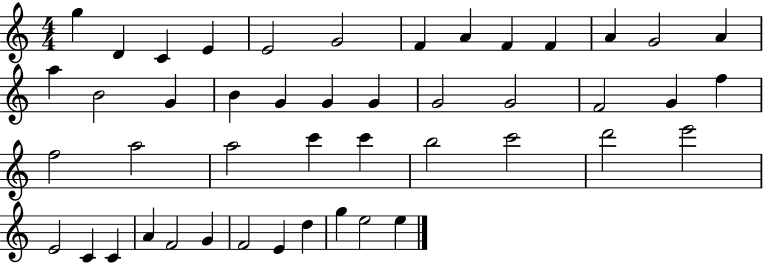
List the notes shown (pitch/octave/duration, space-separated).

G5/q D4/q C4/q E4/q E4/h G4/h F4/q A4/q F4/q F4/q A4/q G4/h A4/q A5/q B4/h G4/q B4/q G4/q G4/q G4/q G4/h G4/h F4/h G4/q F5/q F5/h A5/h A5/h C6/q C6/q B5/h C6/h D6/h E6/h E4/h C4/q C4/q A4/q F4/h G4/q F4/h E4/q D5/q G5/q E5/h E5/q